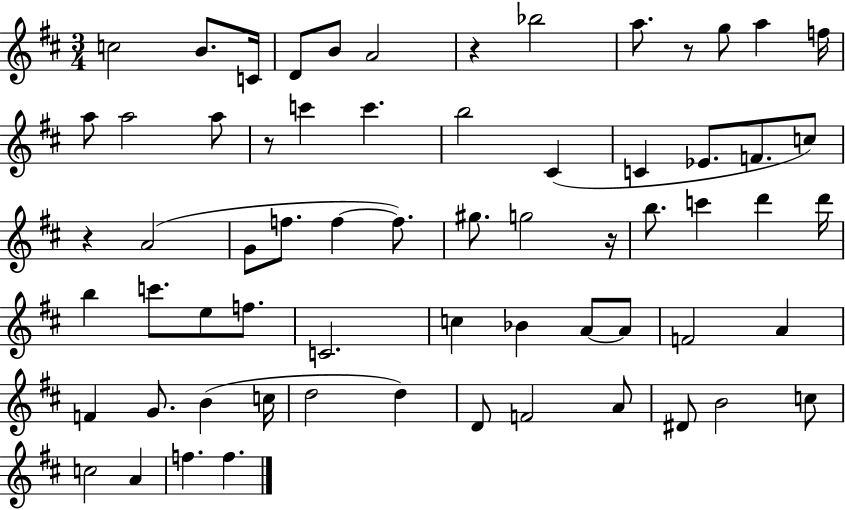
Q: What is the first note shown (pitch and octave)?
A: C5